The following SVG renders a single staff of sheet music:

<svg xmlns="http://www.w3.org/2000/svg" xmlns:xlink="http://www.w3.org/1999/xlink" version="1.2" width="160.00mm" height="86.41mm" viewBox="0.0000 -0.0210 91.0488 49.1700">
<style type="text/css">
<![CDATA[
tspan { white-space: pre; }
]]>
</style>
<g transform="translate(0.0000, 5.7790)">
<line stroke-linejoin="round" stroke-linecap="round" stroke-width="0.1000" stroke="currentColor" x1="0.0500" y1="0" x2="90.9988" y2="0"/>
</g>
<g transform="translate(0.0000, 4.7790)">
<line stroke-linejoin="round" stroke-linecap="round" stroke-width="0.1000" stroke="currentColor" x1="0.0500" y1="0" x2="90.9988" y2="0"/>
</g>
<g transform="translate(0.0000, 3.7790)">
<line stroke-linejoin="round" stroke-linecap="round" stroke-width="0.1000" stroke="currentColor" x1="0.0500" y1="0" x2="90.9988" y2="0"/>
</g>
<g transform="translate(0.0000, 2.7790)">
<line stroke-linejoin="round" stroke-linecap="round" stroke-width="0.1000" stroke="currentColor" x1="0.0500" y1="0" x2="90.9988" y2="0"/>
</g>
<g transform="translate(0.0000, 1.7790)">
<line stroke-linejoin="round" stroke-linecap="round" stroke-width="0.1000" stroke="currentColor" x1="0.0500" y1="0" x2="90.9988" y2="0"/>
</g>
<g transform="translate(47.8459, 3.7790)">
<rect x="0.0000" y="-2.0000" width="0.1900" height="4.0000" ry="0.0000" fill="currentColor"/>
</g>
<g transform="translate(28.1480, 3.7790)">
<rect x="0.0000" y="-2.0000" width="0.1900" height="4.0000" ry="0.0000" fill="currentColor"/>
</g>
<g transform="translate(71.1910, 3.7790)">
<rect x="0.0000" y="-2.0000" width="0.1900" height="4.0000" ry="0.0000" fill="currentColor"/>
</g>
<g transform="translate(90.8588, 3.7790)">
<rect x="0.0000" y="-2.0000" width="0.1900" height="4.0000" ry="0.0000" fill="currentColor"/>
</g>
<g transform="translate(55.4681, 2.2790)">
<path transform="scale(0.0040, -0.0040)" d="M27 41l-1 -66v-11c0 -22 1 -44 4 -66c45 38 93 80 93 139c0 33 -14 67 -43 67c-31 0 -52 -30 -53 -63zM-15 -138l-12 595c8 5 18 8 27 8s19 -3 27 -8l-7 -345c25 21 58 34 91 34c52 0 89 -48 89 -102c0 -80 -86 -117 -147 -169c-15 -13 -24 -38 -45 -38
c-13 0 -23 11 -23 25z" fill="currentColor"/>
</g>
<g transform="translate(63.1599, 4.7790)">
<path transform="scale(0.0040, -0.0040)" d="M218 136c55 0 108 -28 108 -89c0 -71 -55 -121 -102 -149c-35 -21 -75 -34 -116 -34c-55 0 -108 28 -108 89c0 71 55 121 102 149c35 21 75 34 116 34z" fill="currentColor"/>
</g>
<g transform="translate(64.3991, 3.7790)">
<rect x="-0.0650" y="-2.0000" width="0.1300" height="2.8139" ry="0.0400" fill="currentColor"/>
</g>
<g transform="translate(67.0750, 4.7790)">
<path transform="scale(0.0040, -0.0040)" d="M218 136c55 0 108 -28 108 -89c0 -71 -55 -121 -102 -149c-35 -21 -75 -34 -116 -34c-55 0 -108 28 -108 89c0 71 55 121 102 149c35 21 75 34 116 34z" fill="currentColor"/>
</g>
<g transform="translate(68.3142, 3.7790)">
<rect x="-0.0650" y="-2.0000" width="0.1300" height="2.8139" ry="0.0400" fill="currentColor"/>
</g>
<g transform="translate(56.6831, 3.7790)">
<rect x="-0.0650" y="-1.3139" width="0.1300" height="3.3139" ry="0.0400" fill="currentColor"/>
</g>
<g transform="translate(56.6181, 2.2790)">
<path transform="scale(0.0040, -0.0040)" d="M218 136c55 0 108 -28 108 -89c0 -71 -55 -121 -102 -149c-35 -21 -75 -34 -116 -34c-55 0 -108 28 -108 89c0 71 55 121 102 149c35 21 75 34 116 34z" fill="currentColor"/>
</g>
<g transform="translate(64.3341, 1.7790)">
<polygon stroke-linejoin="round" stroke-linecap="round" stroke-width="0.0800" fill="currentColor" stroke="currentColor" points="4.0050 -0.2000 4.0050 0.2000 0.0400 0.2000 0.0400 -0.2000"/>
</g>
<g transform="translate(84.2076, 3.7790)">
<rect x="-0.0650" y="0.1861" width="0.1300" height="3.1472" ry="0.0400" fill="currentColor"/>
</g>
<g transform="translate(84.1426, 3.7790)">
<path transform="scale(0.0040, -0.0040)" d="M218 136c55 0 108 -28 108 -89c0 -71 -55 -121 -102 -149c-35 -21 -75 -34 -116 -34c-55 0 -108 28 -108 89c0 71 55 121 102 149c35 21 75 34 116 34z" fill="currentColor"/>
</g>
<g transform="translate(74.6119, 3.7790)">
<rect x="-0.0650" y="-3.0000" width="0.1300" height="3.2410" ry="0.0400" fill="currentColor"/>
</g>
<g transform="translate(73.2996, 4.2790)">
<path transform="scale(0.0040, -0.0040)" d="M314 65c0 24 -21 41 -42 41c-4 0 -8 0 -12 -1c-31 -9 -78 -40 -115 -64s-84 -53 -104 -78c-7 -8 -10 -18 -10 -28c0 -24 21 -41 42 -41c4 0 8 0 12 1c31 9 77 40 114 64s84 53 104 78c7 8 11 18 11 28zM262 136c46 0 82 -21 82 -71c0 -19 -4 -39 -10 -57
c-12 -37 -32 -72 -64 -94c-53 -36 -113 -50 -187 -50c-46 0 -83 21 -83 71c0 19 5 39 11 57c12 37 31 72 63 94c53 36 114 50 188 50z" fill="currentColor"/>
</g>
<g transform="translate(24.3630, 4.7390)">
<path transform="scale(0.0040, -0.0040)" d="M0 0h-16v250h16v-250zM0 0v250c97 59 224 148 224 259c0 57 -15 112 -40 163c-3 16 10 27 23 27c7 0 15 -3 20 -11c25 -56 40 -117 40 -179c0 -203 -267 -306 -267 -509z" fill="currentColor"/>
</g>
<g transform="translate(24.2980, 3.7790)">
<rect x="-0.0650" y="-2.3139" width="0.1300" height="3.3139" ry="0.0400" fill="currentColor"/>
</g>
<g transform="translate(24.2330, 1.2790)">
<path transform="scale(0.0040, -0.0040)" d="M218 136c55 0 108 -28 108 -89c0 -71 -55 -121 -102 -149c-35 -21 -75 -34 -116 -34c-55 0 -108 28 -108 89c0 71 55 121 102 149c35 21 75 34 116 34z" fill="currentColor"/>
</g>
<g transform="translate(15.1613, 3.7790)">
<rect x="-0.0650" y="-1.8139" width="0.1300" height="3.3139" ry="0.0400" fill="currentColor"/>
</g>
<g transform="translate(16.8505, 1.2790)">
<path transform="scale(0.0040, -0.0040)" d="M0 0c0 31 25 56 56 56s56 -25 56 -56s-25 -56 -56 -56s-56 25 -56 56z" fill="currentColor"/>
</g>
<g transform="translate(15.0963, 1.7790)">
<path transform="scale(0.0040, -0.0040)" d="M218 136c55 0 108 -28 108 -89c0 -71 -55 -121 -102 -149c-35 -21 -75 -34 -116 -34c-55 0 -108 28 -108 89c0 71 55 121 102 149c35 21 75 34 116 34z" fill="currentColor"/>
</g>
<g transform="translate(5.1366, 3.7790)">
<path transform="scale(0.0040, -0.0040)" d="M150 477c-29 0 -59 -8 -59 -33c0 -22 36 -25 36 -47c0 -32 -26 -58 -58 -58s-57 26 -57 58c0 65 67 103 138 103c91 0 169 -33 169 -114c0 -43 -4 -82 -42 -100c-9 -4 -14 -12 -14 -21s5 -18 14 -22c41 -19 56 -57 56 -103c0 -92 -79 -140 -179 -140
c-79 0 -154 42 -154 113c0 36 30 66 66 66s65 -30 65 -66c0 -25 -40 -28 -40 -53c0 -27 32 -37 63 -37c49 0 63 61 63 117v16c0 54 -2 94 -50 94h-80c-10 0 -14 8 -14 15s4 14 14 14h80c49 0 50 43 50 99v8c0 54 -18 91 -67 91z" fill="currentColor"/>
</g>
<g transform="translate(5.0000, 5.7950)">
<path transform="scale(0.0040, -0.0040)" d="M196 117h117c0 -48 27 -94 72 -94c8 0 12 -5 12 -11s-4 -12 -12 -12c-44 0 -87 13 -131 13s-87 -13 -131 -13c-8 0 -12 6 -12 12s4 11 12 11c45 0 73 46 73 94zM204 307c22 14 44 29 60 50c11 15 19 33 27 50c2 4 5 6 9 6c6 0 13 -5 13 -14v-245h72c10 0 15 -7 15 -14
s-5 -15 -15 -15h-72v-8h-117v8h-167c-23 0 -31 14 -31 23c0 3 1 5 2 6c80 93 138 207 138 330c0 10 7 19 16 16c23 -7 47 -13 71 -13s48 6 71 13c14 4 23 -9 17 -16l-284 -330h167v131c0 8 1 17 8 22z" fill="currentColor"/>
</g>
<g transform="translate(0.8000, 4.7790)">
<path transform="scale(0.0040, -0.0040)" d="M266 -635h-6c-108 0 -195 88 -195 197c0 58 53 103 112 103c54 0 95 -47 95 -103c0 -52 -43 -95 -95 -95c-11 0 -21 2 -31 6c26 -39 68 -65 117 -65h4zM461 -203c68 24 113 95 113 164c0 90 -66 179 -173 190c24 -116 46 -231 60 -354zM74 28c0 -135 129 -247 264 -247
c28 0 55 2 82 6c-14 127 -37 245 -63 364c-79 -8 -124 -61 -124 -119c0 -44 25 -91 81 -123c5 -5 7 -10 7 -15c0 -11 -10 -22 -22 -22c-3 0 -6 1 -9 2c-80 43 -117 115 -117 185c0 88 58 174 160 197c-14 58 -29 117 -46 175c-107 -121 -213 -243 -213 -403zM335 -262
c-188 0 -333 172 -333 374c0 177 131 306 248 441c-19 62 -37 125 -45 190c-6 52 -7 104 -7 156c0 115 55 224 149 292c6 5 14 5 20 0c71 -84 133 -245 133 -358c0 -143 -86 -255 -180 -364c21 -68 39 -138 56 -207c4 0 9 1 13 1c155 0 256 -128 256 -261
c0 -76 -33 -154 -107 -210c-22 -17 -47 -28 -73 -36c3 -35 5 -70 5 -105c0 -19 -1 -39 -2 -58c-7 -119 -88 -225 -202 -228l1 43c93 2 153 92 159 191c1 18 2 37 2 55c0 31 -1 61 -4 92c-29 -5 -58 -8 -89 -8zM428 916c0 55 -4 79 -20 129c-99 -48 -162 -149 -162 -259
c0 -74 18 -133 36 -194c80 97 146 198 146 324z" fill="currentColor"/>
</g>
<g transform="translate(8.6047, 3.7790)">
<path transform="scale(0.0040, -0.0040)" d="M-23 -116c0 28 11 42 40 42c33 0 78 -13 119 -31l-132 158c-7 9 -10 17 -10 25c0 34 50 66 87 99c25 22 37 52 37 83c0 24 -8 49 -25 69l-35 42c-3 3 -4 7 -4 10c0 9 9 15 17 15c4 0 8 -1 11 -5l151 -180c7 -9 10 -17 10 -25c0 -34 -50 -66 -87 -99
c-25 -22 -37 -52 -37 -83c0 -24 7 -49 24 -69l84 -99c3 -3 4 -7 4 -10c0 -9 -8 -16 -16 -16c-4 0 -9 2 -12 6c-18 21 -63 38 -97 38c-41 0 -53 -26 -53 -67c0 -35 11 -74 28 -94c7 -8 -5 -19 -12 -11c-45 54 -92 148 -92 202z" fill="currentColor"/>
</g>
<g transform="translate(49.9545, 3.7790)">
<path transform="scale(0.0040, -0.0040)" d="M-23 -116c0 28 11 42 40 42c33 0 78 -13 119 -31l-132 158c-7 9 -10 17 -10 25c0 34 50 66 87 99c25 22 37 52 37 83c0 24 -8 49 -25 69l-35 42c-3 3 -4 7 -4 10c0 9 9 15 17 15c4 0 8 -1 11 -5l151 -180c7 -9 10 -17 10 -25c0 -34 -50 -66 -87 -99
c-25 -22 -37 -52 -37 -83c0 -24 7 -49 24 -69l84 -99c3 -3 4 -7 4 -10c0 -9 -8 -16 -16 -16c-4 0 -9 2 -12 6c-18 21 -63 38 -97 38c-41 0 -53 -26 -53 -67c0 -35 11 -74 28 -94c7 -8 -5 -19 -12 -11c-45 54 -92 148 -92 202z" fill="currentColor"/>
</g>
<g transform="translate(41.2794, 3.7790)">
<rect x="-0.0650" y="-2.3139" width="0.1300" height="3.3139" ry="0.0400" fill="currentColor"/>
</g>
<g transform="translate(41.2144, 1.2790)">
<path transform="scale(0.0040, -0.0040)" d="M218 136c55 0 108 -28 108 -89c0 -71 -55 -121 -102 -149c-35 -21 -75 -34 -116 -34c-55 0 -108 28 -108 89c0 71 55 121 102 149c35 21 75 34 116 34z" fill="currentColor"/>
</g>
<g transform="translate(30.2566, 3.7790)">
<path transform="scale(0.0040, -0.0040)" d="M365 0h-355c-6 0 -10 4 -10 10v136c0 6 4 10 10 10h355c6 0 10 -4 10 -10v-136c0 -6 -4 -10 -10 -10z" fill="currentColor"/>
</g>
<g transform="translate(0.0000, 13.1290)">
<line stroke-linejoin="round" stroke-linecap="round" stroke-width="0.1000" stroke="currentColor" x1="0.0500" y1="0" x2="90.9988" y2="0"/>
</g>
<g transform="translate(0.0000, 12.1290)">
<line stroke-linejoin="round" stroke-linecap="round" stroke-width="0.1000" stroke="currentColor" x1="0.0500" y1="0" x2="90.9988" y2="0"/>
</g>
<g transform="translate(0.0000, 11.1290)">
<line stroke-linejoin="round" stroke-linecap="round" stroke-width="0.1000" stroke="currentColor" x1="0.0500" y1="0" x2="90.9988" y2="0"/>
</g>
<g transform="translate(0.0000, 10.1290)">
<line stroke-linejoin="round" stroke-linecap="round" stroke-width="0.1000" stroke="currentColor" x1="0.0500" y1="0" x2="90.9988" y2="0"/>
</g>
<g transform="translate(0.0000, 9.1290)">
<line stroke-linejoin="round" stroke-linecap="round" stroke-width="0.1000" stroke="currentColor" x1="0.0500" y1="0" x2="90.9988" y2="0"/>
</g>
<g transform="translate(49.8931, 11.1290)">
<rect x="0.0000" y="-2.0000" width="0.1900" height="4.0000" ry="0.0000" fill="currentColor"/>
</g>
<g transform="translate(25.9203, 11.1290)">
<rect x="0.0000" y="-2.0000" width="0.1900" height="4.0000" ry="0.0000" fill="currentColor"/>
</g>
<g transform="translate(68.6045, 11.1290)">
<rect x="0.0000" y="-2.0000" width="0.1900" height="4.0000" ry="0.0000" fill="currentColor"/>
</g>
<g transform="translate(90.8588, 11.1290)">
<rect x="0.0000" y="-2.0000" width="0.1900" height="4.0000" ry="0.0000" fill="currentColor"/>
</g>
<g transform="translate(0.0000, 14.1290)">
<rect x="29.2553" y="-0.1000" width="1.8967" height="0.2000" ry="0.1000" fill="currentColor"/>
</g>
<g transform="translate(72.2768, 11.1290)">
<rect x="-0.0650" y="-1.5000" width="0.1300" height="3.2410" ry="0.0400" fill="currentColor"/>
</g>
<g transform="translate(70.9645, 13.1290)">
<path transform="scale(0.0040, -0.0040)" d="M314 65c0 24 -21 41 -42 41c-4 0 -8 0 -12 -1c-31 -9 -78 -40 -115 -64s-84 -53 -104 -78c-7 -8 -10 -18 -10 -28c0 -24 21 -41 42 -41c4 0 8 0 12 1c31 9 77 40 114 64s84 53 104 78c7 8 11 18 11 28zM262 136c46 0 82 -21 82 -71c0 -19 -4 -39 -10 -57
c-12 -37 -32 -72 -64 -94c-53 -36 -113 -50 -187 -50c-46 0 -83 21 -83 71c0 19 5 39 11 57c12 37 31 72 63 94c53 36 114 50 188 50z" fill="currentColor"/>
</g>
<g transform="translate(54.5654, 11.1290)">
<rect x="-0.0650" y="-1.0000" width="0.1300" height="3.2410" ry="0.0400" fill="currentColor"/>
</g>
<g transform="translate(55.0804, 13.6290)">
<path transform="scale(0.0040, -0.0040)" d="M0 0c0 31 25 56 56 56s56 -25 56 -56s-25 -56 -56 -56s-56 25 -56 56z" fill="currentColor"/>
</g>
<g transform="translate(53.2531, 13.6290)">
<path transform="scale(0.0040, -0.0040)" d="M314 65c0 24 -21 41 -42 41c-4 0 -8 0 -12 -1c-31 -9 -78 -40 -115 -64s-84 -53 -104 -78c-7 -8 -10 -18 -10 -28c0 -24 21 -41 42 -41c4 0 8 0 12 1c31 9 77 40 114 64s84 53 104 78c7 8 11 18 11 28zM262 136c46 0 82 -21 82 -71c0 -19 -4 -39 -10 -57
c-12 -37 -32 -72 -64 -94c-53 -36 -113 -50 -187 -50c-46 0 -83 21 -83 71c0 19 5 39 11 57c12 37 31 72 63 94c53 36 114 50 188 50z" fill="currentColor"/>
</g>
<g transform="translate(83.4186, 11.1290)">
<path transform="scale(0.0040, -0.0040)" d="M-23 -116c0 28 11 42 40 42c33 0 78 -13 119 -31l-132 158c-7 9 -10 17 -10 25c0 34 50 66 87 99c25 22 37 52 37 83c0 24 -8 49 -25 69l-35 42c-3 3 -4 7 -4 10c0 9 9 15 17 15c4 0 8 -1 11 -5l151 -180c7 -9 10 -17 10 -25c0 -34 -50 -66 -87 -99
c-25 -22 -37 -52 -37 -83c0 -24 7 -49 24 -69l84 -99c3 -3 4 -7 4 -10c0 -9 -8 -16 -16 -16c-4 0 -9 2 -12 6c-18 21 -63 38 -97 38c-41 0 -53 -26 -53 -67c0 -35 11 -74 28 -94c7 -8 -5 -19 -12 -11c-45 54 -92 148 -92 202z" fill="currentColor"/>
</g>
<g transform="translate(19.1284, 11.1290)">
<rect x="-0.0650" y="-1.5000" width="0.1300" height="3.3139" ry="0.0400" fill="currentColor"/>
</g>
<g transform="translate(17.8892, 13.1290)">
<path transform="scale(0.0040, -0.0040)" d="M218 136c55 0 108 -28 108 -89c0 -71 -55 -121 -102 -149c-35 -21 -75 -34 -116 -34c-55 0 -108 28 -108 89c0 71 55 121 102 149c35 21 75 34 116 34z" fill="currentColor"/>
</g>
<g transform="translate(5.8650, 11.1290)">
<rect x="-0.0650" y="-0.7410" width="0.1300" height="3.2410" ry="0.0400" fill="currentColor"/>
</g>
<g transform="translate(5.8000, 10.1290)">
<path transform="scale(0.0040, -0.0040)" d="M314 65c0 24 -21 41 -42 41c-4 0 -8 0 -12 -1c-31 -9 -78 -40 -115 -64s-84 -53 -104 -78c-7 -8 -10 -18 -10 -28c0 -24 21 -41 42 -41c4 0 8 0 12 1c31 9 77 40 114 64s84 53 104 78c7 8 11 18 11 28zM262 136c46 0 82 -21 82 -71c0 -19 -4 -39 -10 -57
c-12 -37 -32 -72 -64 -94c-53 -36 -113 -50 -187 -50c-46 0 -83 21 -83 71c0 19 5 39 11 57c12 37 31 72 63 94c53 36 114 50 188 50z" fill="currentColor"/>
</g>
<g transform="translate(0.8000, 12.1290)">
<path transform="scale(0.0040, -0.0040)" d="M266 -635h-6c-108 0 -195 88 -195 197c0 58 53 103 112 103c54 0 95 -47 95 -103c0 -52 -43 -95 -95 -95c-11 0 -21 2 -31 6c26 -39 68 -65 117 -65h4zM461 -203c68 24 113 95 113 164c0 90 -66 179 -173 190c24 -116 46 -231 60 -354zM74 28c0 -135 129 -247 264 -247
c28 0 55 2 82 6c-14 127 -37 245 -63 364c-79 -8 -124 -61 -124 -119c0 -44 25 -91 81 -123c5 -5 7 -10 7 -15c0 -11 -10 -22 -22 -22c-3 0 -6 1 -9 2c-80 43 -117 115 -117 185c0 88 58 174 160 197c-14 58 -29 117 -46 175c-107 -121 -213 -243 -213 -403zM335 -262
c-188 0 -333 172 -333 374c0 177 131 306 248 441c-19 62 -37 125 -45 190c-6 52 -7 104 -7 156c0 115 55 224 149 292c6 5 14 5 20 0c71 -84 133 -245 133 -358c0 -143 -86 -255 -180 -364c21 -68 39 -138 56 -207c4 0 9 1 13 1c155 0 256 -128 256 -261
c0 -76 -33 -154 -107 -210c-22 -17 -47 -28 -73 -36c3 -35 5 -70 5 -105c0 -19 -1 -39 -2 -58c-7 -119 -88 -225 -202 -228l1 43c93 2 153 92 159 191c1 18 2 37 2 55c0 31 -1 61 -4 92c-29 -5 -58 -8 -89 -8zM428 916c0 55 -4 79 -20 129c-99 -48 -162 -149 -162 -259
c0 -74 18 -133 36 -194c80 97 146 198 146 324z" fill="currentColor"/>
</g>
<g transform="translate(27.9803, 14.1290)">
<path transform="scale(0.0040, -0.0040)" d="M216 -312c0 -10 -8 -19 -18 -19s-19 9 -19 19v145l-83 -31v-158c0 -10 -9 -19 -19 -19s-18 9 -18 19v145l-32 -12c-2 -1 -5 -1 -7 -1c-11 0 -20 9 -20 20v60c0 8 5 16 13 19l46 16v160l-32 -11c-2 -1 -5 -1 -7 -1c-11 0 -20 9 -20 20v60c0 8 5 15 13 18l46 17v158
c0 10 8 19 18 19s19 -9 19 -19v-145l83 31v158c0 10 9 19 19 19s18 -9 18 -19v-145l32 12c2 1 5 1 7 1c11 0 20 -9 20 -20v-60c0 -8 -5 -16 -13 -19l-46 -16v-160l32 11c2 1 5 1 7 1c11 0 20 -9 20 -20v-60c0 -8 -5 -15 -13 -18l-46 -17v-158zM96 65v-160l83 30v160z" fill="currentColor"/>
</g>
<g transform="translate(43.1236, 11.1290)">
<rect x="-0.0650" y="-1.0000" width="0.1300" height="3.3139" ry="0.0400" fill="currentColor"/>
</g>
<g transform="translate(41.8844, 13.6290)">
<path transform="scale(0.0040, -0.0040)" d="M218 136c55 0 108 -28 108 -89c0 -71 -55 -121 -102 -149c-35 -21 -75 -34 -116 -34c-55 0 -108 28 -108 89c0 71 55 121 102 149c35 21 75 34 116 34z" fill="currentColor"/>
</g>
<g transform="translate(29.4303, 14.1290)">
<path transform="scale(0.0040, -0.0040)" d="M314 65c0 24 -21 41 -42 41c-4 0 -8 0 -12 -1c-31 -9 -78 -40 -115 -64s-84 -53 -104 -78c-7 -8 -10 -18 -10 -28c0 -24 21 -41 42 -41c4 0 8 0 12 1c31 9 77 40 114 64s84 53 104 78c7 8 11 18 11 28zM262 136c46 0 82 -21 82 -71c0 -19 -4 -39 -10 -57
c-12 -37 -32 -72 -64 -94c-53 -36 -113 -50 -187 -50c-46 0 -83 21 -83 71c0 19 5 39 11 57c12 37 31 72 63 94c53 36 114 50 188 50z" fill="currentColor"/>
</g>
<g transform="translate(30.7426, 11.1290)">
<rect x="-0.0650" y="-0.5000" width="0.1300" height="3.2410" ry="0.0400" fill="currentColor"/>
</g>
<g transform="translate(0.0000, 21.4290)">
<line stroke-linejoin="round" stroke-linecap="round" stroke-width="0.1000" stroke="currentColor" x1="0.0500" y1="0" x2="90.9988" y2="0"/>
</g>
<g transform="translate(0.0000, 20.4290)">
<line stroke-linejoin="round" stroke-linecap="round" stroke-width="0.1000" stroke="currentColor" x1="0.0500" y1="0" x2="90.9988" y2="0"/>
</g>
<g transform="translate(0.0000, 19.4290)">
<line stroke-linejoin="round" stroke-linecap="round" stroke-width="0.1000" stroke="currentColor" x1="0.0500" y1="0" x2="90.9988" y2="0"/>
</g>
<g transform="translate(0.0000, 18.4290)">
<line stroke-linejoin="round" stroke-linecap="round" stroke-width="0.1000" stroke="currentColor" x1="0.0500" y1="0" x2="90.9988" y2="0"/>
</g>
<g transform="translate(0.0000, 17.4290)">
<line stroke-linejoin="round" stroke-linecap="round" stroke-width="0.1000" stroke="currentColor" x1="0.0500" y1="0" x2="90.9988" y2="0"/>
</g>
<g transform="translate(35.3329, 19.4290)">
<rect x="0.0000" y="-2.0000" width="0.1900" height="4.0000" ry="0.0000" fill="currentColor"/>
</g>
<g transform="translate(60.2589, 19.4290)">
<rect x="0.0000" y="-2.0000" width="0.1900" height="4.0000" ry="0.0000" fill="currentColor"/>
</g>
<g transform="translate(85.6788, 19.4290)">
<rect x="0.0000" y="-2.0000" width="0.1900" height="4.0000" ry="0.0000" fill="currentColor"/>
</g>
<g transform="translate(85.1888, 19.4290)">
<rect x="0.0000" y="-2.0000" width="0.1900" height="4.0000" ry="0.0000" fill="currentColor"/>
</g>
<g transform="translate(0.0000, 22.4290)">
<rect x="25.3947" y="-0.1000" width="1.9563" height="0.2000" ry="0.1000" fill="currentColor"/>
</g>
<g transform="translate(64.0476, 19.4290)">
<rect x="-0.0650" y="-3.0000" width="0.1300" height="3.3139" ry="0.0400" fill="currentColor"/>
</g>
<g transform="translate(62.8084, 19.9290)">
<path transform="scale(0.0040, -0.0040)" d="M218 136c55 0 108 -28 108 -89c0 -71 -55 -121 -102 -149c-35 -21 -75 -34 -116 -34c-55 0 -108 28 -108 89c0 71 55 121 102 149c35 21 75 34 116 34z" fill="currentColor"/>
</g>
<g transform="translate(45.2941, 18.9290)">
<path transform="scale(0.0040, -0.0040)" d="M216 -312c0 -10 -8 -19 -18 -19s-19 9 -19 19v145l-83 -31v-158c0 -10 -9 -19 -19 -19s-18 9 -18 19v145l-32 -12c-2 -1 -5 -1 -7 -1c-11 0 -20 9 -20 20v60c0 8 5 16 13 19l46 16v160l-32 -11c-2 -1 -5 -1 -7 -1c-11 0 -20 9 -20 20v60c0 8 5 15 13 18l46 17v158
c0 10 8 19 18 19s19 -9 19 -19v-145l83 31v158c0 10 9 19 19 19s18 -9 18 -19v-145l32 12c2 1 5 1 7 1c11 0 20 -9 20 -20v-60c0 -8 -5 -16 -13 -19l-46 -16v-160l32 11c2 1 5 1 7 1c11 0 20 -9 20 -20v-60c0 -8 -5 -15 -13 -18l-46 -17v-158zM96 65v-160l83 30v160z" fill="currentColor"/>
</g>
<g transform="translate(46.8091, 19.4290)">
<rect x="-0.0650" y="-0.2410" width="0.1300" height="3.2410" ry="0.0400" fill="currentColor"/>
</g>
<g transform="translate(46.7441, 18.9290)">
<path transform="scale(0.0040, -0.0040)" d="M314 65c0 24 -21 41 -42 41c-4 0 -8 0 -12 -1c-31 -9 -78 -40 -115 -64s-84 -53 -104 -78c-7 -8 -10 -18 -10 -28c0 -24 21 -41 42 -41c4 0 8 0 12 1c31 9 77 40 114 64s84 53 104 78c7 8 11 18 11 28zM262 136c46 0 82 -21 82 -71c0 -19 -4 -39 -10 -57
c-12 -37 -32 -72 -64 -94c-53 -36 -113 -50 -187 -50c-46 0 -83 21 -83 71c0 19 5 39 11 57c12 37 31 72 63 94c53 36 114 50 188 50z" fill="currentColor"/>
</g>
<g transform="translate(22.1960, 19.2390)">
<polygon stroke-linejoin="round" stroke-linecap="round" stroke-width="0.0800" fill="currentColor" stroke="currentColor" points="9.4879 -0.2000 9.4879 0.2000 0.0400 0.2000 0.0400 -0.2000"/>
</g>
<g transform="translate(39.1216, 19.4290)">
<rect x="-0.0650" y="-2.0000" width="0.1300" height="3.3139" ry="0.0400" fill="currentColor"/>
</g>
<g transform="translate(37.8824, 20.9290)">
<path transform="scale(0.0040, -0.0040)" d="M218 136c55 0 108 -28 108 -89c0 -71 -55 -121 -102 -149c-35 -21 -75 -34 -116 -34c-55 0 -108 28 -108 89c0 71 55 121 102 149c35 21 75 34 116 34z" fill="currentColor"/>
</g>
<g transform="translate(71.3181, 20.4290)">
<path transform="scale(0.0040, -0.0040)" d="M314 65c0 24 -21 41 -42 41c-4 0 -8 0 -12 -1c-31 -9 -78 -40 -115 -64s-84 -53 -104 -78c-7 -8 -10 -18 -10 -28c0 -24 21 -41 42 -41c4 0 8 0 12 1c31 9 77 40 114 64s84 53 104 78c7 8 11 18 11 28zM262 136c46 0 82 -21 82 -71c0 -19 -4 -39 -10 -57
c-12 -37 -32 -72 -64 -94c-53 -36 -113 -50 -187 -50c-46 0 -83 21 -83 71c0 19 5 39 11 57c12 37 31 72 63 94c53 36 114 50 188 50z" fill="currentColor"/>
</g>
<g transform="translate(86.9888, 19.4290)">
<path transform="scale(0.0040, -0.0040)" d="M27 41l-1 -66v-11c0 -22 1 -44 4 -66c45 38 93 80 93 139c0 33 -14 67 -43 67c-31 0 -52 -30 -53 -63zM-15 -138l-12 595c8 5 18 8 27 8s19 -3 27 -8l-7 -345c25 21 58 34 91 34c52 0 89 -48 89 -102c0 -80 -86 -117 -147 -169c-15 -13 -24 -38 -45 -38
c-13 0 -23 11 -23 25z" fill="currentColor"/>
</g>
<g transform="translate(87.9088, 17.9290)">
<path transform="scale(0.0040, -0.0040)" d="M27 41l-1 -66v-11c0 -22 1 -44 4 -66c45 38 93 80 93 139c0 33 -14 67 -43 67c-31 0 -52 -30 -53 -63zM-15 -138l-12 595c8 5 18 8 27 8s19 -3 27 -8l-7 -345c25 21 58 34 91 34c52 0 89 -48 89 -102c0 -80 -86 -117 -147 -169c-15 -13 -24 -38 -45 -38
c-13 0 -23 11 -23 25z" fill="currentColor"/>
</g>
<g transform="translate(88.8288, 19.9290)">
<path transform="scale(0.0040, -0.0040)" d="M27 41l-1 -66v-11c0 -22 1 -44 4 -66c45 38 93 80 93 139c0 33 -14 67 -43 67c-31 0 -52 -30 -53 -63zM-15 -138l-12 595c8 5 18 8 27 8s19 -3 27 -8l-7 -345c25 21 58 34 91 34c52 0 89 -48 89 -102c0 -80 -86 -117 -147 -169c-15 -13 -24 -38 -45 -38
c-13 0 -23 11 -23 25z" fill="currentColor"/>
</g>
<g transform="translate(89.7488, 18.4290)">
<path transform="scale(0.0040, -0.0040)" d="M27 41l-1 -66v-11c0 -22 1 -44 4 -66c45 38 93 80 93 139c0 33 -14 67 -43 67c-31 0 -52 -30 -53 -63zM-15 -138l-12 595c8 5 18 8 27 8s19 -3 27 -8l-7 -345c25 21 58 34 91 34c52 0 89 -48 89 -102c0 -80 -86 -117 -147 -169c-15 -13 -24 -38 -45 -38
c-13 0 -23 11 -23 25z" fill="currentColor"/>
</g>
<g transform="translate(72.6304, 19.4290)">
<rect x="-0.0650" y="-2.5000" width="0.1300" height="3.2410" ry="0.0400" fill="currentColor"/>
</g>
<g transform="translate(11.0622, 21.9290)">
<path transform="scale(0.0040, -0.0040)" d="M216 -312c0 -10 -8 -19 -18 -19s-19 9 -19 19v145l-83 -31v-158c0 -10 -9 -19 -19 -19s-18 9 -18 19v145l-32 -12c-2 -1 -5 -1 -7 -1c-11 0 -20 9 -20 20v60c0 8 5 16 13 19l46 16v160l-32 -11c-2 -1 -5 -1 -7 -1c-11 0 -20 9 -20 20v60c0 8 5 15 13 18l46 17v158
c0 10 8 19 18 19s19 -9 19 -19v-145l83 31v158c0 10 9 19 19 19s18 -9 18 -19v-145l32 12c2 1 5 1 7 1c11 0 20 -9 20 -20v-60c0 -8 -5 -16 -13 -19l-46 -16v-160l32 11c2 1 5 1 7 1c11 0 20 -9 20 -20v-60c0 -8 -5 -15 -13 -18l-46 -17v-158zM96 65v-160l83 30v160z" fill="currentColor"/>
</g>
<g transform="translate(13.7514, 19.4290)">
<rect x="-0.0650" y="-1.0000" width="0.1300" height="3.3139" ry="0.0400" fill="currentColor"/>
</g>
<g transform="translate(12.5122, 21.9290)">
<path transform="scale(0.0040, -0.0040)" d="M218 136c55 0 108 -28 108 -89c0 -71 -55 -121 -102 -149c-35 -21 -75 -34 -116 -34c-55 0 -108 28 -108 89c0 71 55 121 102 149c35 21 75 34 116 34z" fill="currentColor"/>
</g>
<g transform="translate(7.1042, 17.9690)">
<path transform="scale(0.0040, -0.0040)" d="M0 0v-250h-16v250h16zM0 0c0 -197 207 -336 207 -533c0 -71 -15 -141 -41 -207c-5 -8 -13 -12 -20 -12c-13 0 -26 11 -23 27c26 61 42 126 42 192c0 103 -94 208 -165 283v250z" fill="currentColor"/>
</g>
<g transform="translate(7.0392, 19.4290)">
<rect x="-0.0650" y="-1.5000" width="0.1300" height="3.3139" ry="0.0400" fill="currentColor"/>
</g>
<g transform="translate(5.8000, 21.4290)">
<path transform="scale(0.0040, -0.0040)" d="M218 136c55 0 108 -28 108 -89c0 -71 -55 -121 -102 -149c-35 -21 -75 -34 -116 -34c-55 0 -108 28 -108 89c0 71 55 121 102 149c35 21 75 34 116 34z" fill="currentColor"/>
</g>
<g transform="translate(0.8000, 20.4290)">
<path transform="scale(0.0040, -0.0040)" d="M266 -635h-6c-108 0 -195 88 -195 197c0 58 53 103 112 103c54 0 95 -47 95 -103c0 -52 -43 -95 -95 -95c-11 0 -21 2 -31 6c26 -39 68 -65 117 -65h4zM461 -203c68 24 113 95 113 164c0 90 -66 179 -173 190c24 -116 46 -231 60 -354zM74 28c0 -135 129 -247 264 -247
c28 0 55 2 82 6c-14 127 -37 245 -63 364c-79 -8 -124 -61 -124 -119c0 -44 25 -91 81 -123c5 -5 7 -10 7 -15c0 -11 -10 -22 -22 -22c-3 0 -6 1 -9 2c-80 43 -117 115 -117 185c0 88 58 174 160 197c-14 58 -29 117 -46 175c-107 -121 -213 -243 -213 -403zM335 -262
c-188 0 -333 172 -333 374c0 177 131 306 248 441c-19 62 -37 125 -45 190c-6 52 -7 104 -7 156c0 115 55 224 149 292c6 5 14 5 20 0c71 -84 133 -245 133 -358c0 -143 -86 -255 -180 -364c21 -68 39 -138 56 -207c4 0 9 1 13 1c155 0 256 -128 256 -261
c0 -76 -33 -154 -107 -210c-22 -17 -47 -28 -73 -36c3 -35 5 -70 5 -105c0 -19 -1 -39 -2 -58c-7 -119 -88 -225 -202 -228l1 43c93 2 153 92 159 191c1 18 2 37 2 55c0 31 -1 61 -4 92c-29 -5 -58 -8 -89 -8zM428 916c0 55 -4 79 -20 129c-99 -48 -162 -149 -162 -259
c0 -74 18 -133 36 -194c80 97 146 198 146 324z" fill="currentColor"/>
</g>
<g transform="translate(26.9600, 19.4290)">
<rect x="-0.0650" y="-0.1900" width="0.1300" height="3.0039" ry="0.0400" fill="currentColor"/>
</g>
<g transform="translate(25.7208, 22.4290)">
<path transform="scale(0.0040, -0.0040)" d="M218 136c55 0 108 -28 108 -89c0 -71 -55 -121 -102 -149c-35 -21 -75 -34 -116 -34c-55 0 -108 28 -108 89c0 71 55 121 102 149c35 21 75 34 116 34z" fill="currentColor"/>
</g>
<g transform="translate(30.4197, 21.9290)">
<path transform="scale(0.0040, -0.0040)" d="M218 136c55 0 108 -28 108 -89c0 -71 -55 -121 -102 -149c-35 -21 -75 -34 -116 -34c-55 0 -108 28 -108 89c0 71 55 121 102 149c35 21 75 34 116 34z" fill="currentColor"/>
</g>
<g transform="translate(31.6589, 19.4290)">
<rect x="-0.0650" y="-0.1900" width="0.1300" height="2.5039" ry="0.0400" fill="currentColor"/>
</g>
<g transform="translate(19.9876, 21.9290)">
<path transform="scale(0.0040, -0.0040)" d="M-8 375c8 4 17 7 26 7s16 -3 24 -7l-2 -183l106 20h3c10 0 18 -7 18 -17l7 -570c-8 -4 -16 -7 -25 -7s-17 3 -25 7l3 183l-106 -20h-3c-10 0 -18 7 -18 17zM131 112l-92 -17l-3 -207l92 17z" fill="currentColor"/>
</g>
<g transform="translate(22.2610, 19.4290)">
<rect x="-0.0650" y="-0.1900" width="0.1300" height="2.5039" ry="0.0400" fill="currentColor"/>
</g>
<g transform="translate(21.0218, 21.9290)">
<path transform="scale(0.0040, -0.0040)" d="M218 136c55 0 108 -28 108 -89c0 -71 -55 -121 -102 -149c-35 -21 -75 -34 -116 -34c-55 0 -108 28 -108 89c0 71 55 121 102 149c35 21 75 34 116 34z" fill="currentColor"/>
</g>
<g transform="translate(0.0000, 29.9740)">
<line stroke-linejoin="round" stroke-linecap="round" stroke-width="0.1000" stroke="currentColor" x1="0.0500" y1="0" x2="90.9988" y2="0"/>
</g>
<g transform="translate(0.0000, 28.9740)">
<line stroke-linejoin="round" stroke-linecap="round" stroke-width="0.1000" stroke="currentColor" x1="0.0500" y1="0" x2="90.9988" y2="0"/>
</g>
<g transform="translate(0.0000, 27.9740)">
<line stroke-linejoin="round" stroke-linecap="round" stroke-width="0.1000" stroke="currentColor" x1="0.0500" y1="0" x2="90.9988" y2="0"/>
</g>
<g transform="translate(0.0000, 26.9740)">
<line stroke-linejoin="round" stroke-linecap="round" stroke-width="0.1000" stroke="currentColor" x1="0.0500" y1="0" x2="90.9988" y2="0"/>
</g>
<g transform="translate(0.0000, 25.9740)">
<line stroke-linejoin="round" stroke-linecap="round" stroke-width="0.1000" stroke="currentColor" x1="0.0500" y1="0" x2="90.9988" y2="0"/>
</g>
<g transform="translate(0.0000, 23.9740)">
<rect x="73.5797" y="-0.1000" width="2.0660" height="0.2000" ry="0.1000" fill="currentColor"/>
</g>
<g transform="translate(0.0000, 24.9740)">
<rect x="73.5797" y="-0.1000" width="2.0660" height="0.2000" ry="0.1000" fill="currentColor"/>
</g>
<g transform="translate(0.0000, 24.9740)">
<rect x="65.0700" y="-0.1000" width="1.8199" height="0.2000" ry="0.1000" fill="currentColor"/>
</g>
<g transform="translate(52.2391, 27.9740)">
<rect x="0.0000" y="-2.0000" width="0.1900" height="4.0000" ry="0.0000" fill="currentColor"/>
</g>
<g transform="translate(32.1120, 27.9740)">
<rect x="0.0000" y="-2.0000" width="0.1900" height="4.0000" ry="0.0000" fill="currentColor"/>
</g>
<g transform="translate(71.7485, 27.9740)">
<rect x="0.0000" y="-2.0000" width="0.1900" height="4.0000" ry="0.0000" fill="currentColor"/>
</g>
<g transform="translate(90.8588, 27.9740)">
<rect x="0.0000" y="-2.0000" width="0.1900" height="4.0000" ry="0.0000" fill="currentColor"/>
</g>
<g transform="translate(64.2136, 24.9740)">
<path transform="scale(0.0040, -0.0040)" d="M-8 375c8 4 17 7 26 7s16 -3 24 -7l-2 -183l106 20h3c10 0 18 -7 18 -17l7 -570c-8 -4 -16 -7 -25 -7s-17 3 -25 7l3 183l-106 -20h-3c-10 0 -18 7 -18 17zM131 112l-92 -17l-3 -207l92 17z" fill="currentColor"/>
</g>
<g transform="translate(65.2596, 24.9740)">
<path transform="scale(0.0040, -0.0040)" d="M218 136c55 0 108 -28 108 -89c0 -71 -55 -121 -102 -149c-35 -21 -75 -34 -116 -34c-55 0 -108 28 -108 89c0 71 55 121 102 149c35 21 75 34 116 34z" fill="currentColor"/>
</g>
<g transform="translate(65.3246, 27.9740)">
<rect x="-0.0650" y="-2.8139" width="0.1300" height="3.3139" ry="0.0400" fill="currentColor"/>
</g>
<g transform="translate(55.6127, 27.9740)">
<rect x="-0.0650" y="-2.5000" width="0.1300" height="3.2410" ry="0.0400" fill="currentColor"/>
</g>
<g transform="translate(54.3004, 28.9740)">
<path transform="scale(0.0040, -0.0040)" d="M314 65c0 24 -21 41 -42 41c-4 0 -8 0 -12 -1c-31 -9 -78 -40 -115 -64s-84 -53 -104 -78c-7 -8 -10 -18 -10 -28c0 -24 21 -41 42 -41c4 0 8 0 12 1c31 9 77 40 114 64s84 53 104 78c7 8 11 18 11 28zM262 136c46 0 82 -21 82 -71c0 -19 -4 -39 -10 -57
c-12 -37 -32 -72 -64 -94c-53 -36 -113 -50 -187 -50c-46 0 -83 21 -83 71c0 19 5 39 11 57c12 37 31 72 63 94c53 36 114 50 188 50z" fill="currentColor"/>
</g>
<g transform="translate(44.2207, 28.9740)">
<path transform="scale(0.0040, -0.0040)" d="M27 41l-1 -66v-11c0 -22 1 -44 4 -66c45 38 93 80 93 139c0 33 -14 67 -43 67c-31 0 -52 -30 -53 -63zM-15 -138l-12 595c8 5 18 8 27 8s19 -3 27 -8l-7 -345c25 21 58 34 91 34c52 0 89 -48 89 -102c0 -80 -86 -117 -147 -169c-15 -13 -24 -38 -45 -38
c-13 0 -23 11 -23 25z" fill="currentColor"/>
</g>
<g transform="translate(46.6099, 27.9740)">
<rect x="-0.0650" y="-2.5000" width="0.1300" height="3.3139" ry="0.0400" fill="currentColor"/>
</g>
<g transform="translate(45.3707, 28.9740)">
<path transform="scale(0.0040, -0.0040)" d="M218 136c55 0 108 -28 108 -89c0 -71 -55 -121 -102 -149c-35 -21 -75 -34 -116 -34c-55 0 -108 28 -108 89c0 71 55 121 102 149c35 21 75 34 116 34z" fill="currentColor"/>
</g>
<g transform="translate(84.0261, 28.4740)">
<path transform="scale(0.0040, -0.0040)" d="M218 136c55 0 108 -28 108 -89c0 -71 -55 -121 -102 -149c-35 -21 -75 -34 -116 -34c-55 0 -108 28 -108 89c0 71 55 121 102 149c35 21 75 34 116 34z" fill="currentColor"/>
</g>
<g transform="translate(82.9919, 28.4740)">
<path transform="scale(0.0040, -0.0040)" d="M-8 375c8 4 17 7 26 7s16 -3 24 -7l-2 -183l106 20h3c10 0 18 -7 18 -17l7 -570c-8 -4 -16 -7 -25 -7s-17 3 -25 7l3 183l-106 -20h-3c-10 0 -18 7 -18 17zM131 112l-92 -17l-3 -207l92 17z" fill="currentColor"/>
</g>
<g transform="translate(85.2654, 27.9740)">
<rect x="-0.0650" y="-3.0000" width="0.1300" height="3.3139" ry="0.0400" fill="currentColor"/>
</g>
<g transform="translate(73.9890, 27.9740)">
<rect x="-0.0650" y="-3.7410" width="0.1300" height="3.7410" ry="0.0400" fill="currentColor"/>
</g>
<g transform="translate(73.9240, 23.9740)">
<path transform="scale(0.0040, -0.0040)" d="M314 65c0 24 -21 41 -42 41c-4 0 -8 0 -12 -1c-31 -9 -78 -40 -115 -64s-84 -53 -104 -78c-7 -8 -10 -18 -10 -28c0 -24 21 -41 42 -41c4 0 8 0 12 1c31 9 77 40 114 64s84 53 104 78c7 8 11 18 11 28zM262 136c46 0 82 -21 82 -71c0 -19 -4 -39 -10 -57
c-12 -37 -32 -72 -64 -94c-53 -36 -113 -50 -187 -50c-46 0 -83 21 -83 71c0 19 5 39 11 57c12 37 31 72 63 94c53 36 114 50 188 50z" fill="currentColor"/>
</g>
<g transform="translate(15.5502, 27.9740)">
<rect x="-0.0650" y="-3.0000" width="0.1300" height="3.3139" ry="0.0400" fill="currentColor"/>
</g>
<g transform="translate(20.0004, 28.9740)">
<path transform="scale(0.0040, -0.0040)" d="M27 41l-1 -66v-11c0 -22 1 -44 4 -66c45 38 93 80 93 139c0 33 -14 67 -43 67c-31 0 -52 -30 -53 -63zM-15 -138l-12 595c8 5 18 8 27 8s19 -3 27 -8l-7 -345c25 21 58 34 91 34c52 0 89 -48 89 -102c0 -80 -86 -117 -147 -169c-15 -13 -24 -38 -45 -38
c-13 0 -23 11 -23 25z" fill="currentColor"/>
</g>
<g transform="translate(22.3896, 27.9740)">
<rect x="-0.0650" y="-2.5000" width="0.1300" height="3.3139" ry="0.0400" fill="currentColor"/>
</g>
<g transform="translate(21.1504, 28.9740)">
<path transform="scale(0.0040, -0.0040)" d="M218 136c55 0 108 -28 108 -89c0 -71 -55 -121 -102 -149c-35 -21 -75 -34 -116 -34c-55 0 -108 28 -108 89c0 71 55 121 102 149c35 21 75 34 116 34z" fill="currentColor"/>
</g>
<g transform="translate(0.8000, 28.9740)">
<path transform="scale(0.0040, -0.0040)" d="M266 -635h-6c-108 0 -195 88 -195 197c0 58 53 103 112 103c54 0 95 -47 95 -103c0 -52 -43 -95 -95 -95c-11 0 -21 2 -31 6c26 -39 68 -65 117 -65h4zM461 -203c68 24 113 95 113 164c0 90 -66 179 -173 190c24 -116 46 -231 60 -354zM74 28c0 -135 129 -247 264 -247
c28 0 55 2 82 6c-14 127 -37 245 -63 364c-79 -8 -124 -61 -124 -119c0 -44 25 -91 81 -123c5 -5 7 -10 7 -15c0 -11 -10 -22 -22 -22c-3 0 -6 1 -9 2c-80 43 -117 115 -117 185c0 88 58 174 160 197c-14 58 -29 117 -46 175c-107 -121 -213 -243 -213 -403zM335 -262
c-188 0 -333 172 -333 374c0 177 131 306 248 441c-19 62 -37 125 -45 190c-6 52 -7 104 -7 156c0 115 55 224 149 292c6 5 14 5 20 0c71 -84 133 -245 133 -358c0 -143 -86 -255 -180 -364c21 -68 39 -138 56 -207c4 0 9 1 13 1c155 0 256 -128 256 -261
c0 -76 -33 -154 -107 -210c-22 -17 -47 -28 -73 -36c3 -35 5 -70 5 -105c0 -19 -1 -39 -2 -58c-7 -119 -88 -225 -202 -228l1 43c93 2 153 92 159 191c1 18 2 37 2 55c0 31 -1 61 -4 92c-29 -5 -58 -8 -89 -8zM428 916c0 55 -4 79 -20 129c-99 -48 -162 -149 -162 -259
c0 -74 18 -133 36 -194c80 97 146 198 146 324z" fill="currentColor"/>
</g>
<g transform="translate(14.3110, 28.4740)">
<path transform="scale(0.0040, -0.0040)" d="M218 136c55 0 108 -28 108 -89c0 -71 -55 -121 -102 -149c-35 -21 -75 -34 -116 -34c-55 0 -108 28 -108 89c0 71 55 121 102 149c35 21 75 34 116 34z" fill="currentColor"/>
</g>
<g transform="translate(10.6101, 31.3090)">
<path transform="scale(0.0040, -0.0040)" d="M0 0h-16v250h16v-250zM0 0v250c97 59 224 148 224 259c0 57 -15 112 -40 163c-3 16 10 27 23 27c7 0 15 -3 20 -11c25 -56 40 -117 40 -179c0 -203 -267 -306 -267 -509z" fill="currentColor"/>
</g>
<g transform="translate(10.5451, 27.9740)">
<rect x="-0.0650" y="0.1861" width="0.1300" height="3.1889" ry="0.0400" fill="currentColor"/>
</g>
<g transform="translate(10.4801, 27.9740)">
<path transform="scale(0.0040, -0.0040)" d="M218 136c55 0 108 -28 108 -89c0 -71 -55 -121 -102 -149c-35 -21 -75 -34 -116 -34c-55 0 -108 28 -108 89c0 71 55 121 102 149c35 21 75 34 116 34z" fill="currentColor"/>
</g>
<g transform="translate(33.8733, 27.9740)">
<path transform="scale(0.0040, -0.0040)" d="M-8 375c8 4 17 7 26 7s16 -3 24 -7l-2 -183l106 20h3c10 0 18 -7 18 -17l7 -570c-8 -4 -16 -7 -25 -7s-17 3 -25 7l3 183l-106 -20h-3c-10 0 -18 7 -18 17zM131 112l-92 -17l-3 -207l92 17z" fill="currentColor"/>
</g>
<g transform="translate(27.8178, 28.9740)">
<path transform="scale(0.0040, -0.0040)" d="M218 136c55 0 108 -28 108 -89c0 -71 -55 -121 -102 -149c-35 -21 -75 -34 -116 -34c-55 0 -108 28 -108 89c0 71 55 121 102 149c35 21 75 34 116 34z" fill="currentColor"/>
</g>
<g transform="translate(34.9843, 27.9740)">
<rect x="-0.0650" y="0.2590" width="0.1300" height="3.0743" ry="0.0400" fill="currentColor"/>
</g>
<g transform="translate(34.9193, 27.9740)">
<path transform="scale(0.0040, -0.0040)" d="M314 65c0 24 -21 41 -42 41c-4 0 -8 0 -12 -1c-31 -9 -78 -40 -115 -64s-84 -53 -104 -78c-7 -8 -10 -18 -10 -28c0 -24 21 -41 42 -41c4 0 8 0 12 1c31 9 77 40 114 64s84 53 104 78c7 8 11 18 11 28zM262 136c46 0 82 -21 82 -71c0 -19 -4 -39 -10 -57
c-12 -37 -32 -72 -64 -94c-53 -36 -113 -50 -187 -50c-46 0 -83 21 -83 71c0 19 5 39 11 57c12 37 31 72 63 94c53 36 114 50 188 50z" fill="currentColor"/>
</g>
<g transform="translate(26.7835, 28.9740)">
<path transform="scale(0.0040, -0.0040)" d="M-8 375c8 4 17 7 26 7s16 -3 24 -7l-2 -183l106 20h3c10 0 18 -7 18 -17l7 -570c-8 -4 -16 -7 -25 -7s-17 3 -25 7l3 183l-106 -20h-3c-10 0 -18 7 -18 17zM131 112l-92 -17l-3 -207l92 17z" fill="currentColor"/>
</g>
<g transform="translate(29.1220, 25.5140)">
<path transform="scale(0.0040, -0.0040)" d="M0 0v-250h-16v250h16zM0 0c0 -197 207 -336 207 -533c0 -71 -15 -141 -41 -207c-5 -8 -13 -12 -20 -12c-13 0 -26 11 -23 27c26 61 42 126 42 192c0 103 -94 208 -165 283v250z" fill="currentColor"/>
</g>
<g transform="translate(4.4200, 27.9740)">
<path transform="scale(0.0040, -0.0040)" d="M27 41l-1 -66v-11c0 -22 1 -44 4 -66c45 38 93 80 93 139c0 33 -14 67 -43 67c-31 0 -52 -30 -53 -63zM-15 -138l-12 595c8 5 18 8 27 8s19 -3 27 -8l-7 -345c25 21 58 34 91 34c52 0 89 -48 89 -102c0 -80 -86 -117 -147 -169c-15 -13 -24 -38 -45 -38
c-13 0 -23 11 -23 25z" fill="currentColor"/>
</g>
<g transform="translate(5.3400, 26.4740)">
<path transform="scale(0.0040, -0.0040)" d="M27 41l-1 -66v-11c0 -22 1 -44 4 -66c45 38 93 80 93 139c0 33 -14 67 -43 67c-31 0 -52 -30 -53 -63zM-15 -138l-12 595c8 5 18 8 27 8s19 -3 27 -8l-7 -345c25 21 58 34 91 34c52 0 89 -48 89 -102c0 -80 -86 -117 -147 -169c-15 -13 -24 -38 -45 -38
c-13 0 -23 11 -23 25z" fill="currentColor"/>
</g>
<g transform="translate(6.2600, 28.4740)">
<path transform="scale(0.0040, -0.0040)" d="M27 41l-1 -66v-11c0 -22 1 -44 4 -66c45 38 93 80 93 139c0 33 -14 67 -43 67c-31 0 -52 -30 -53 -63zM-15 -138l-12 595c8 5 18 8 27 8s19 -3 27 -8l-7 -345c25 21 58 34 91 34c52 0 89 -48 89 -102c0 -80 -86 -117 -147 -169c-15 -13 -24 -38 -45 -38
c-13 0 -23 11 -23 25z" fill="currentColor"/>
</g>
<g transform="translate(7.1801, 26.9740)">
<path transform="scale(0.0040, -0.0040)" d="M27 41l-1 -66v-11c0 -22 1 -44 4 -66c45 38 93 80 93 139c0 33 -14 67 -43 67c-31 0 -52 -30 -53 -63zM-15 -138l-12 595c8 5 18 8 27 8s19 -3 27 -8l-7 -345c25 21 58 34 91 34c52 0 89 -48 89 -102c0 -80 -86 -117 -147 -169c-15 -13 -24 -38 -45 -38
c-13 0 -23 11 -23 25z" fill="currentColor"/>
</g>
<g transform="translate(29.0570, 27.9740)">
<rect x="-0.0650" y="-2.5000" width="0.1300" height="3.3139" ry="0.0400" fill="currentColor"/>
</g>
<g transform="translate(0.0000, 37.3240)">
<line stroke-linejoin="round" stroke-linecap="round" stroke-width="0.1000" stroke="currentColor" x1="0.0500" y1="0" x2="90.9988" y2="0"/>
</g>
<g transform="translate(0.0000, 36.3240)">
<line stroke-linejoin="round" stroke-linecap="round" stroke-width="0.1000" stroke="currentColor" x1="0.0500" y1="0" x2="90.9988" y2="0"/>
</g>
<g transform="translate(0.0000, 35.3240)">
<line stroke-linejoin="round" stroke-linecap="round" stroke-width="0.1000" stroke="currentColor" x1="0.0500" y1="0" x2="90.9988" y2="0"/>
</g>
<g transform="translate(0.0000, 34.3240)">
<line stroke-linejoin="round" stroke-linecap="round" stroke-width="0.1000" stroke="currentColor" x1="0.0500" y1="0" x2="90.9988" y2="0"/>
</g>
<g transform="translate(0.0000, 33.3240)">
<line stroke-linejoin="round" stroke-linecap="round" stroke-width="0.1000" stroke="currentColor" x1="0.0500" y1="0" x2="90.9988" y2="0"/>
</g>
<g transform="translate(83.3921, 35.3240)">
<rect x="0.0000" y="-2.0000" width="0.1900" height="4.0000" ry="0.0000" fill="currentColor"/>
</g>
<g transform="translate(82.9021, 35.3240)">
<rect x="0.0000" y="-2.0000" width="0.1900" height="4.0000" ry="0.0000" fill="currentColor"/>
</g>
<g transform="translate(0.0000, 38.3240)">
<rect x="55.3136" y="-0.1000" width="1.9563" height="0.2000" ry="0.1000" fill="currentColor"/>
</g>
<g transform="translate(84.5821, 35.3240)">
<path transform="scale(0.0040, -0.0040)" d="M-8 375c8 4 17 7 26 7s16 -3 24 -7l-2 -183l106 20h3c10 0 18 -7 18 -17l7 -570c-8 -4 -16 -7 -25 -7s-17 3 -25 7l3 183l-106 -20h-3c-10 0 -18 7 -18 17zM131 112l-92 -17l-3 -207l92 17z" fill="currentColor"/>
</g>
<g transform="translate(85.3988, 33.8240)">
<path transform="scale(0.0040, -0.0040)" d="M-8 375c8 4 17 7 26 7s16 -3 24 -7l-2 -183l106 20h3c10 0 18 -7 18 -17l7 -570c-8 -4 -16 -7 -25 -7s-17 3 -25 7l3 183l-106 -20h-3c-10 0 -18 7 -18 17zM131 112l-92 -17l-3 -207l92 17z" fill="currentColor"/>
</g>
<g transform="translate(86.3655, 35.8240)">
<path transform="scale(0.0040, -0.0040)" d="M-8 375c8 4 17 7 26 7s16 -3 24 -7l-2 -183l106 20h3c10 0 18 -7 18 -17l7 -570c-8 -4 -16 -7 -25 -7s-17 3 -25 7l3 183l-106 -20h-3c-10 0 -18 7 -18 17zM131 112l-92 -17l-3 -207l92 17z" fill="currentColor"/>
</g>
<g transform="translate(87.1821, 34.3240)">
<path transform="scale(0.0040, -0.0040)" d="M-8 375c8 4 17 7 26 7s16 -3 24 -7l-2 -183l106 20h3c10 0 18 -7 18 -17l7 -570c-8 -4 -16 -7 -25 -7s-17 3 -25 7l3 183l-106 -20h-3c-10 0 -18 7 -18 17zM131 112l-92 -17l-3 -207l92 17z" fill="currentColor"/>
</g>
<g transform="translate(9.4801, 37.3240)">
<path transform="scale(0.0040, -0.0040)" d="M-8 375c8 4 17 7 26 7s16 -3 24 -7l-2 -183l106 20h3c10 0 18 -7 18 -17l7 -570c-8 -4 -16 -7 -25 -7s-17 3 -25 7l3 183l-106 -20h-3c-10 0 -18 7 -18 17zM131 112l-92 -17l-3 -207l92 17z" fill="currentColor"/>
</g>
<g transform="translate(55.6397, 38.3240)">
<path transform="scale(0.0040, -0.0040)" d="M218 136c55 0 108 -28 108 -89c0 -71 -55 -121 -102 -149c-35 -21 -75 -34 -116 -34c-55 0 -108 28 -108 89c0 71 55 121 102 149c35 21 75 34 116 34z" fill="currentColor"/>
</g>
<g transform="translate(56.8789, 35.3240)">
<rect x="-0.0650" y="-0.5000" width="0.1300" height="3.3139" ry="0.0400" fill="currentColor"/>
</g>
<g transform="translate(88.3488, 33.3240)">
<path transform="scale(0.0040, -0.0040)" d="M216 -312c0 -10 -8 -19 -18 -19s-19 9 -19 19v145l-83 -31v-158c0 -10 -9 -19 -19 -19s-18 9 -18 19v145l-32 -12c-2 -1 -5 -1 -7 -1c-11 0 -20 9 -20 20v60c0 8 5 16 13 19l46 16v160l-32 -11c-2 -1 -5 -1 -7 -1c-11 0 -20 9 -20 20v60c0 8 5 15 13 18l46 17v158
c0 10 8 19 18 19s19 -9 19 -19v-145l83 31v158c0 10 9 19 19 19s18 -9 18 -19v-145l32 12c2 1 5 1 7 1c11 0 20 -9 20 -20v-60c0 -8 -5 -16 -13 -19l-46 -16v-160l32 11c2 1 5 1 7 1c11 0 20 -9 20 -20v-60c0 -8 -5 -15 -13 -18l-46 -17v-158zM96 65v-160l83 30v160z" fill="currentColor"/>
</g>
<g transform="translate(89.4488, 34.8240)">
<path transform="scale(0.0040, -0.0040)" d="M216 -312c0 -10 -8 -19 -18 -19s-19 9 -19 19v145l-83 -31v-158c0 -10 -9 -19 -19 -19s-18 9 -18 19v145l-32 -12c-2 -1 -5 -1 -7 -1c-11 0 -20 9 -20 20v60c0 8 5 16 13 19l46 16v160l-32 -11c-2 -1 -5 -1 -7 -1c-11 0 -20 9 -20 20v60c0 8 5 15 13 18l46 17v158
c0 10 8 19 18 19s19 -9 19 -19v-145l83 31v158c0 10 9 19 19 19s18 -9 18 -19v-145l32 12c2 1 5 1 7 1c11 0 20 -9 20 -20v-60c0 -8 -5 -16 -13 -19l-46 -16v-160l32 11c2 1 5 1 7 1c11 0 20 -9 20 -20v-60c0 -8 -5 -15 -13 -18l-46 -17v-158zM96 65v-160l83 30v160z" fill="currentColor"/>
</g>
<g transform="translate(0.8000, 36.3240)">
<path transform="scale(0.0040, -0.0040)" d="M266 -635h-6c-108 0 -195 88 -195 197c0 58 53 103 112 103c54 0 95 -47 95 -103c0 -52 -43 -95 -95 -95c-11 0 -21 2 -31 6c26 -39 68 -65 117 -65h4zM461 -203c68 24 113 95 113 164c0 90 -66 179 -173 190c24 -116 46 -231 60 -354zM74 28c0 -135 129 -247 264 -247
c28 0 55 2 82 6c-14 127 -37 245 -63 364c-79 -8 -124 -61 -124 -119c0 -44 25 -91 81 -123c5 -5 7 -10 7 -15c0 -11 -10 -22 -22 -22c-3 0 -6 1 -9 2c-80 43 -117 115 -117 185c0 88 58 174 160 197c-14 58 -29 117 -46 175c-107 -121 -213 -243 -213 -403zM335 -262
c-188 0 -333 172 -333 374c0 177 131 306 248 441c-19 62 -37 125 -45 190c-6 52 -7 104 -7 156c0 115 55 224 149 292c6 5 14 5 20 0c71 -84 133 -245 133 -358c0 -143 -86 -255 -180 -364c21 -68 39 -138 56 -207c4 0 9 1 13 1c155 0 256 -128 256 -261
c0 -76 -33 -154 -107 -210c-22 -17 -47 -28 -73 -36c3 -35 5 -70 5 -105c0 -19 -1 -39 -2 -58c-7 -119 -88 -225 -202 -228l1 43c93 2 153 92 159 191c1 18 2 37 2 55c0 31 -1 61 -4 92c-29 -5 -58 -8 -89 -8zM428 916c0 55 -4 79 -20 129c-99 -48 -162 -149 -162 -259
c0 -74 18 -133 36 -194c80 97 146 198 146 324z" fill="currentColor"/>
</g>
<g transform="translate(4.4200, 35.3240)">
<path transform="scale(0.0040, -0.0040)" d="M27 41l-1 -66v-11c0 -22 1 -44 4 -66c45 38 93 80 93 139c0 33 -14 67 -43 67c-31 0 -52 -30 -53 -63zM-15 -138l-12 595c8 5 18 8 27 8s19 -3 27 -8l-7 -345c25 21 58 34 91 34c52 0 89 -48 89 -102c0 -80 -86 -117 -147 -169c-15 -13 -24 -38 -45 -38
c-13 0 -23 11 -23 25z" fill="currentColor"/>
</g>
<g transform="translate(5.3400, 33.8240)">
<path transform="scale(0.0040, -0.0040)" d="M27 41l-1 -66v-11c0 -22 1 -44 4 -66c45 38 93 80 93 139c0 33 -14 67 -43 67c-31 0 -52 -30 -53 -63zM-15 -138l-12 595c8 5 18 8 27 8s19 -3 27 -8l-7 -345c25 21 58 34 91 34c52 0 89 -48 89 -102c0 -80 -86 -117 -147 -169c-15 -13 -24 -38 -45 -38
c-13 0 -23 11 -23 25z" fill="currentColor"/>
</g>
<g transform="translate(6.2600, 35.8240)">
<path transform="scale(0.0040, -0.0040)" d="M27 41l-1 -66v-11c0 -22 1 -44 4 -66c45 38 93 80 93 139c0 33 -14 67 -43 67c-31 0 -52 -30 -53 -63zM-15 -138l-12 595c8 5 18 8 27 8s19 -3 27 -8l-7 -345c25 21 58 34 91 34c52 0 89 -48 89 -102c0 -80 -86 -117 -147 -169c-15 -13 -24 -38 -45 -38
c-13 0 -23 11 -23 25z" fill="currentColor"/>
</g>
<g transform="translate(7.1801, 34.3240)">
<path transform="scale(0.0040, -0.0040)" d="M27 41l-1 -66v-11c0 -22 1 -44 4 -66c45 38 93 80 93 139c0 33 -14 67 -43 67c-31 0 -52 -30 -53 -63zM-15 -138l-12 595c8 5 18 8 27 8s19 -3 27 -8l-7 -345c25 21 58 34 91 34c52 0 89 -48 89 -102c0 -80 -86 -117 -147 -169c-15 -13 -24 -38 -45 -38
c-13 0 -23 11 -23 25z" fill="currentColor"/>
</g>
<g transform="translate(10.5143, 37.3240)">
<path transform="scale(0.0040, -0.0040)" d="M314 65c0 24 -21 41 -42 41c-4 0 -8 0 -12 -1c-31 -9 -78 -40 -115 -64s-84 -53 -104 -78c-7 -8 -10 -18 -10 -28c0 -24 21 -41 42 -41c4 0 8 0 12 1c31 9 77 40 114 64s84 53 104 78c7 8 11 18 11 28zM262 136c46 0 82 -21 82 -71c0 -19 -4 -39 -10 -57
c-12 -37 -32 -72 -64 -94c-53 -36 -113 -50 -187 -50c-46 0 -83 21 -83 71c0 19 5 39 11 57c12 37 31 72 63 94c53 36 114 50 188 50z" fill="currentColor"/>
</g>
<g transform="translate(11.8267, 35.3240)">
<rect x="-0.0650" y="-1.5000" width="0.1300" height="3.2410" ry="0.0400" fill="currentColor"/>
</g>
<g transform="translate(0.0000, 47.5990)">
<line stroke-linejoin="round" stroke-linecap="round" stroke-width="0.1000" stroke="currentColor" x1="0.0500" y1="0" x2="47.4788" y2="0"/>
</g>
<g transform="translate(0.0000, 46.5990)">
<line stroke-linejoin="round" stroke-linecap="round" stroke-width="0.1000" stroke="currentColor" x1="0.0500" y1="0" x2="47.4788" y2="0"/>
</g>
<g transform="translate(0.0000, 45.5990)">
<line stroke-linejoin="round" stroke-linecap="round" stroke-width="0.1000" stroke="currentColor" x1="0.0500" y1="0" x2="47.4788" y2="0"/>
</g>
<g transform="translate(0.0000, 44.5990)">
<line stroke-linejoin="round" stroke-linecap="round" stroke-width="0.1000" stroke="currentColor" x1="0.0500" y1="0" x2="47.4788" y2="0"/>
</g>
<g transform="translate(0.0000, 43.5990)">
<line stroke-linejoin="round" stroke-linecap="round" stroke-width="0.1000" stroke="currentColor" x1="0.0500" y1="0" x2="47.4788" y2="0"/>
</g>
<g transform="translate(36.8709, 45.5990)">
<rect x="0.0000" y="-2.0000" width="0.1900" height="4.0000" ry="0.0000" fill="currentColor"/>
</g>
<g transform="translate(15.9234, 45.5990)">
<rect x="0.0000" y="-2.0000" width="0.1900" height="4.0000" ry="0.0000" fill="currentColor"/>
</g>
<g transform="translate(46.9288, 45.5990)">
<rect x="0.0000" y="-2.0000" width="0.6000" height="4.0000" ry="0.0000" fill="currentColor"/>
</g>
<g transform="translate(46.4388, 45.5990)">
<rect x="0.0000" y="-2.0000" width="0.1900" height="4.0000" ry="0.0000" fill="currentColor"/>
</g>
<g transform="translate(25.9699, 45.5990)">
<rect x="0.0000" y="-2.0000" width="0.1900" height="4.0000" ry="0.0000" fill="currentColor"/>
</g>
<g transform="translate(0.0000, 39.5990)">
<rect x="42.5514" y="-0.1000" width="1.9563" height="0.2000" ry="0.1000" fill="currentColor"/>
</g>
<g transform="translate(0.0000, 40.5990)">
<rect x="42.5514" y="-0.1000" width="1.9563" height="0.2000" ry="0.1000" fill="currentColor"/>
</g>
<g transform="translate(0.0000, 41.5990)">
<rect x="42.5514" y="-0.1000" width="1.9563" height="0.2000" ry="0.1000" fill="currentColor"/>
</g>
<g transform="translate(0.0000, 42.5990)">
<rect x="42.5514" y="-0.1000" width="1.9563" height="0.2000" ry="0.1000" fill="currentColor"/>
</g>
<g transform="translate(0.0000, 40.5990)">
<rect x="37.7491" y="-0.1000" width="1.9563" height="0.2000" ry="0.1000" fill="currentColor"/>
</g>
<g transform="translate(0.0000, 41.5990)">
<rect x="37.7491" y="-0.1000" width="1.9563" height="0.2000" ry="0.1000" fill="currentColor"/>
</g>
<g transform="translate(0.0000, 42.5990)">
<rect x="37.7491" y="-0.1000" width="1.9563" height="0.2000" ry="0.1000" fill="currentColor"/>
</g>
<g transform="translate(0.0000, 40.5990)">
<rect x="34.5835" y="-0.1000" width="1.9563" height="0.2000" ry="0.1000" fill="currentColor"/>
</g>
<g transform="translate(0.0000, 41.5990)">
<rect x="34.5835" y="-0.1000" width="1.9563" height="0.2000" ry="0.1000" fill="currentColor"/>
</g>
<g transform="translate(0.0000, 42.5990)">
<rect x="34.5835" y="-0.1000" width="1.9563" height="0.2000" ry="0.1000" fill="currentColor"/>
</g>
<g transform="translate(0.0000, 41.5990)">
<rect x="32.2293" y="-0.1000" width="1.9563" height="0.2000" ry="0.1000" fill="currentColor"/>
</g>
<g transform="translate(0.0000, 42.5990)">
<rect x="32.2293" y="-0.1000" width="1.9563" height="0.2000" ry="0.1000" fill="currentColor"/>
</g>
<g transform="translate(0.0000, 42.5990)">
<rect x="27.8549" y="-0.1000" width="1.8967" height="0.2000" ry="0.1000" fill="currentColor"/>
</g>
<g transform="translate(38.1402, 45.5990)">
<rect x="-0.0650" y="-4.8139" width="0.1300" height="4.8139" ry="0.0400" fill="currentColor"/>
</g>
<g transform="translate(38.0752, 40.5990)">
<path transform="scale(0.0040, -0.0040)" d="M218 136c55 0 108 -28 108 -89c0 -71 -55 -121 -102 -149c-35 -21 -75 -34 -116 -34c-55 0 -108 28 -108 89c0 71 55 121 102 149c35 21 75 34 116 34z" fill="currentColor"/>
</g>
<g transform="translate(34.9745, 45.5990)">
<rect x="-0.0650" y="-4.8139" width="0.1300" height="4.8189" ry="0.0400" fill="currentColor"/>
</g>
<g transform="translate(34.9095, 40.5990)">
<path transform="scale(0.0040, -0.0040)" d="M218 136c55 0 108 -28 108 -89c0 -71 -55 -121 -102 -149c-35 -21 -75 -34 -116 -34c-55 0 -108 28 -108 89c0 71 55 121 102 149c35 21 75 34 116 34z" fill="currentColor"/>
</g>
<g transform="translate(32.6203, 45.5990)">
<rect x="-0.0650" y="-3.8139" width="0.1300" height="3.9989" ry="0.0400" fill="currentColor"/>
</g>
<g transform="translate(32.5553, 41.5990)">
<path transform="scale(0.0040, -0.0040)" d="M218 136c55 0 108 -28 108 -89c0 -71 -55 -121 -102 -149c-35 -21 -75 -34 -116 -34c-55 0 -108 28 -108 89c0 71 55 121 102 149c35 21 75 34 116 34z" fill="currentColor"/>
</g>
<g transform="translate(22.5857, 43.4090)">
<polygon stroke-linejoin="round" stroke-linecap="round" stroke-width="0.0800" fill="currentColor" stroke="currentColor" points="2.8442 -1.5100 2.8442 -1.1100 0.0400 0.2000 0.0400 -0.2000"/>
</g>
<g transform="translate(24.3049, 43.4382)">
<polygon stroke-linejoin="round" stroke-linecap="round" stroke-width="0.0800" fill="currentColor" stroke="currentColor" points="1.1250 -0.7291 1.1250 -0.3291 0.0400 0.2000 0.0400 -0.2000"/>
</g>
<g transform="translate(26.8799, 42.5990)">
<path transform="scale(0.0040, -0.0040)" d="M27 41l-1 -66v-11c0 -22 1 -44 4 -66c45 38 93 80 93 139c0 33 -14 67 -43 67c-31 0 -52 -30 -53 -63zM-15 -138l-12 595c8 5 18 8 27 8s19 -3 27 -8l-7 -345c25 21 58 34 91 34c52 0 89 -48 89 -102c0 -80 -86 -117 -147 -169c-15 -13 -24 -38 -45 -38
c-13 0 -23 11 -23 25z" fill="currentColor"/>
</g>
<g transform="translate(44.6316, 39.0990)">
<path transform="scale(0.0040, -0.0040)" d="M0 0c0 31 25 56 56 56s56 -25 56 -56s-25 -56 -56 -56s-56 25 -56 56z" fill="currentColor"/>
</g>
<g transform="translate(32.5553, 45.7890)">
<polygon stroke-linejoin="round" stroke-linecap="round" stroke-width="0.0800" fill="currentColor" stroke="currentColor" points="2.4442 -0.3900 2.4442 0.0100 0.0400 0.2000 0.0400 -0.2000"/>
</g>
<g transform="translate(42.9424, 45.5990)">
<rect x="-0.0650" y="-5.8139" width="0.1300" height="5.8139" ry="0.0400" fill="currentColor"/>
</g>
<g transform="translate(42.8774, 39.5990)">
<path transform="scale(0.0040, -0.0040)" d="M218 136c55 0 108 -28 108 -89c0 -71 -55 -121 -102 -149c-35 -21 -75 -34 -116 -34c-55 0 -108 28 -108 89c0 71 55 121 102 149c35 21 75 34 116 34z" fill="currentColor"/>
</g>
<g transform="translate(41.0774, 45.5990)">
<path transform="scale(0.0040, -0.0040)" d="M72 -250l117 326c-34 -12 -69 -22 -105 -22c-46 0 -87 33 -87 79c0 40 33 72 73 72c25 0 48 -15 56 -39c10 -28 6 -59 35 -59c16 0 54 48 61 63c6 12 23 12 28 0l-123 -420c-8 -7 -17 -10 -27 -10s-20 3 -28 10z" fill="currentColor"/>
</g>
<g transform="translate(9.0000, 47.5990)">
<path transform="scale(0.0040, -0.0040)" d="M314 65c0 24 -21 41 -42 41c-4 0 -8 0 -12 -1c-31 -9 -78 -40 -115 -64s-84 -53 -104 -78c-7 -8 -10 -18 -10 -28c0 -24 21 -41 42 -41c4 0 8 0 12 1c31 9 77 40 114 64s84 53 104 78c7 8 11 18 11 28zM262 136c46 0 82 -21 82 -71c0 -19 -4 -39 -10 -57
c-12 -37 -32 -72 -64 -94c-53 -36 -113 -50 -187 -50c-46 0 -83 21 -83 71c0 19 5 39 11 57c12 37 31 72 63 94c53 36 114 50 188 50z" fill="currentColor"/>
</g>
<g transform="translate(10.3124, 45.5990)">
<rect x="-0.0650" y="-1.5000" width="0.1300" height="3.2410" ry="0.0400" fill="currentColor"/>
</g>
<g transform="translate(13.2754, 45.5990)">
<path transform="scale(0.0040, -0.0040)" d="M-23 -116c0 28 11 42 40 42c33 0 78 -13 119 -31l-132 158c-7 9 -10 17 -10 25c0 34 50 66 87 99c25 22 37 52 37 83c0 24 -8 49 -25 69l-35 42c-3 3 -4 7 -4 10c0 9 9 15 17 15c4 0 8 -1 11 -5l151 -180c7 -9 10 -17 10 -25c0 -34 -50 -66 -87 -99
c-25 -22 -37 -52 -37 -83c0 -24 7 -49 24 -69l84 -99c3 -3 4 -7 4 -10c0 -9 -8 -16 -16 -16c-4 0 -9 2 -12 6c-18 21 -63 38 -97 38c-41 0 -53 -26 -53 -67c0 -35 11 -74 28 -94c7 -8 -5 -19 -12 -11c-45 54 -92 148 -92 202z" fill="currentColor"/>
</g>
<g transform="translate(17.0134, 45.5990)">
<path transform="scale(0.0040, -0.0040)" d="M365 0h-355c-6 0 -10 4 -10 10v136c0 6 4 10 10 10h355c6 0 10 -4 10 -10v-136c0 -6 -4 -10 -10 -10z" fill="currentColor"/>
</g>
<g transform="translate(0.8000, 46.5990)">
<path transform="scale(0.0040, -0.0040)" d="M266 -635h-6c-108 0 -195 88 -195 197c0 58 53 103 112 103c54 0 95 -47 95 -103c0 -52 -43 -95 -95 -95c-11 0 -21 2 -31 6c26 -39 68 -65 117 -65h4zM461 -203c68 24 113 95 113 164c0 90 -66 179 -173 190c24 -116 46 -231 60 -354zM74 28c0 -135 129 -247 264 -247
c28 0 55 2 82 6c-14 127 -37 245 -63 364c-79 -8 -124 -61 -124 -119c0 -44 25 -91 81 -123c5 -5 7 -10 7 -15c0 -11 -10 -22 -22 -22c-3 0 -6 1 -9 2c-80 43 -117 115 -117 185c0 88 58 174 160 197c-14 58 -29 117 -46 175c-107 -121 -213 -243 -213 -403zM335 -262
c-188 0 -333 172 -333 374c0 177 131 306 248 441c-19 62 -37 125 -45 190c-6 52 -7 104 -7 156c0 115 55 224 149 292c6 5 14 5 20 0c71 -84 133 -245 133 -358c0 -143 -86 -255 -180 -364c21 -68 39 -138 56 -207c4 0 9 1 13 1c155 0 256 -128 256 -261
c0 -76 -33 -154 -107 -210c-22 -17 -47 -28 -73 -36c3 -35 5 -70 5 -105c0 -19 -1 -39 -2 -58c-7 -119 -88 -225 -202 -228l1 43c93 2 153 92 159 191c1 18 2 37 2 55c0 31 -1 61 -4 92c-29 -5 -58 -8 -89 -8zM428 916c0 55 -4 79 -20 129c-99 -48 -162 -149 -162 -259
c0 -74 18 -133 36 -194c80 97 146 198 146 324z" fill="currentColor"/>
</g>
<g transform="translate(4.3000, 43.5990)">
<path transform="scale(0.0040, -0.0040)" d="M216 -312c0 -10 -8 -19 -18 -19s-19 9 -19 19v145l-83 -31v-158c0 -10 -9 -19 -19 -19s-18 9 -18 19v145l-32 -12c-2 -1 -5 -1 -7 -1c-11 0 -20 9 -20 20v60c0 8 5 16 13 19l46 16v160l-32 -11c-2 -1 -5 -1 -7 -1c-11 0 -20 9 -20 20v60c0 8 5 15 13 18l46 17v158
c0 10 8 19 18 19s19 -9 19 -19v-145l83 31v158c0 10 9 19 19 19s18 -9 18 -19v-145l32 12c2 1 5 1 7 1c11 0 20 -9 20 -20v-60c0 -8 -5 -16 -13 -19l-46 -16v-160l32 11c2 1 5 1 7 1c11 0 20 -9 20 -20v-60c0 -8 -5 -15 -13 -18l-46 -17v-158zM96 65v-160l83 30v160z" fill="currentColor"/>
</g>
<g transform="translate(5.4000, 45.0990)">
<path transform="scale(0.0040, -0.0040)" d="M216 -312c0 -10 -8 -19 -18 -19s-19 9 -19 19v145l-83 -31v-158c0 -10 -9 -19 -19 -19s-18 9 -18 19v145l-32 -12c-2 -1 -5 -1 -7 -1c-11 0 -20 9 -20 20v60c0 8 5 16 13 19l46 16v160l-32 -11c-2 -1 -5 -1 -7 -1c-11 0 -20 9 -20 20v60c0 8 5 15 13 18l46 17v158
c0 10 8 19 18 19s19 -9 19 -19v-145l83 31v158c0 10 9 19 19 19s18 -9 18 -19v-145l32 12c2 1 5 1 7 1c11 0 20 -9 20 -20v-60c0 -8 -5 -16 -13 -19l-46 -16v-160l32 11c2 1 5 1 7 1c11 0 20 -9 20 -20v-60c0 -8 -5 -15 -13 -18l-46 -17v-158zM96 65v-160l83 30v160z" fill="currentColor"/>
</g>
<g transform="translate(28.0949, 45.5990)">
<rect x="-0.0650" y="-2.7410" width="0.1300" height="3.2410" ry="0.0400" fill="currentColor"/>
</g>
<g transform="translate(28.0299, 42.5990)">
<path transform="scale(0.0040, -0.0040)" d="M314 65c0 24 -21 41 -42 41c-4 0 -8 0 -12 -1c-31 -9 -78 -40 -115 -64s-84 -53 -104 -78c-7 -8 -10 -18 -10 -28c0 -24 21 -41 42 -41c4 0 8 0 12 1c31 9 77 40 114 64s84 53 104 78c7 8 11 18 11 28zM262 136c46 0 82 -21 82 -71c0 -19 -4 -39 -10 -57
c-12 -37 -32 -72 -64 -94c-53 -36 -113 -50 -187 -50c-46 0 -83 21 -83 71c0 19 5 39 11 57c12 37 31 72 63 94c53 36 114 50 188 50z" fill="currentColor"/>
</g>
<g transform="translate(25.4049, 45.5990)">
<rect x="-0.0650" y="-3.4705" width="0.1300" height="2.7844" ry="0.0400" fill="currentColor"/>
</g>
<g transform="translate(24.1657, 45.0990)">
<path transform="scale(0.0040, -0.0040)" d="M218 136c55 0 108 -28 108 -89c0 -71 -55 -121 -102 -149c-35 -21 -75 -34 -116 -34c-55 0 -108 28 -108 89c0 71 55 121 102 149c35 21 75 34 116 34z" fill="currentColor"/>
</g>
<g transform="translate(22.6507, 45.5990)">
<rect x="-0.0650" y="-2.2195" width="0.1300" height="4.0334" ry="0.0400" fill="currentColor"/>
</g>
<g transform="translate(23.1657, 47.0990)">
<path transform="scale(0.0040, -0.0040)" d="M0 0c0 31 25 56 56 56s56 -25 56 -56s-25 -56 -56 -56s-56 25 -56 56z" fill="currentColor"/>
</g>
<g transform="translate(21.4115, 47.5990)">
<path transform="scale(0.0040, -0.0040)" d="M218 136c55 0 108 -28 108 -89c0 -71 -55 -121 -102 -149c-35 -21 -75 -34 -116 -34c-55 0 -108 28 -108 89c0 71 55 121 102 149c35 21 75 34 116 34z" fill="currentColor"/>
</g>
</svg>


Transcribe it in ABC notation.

X:1
T:
M:3/4
L:1/8
K:C
z2 f3 g | z4 g2 | z2 _e2 G G | A4 B2 |
d4 E2 | ^C4 D2 | D6 | E4 z2 |
E ^D2 =D C =D | F2 ^c4 | A2 G4 ||
K:Fm
B A2 _G2 =G | =B4 _G2 | G4 =a2 | c'4 =A2 |
=E4 C2 ||
K:D
E4 z2 | z4 E3/2 c/2 | _a4 c' e' | e'2 z g'3 |]